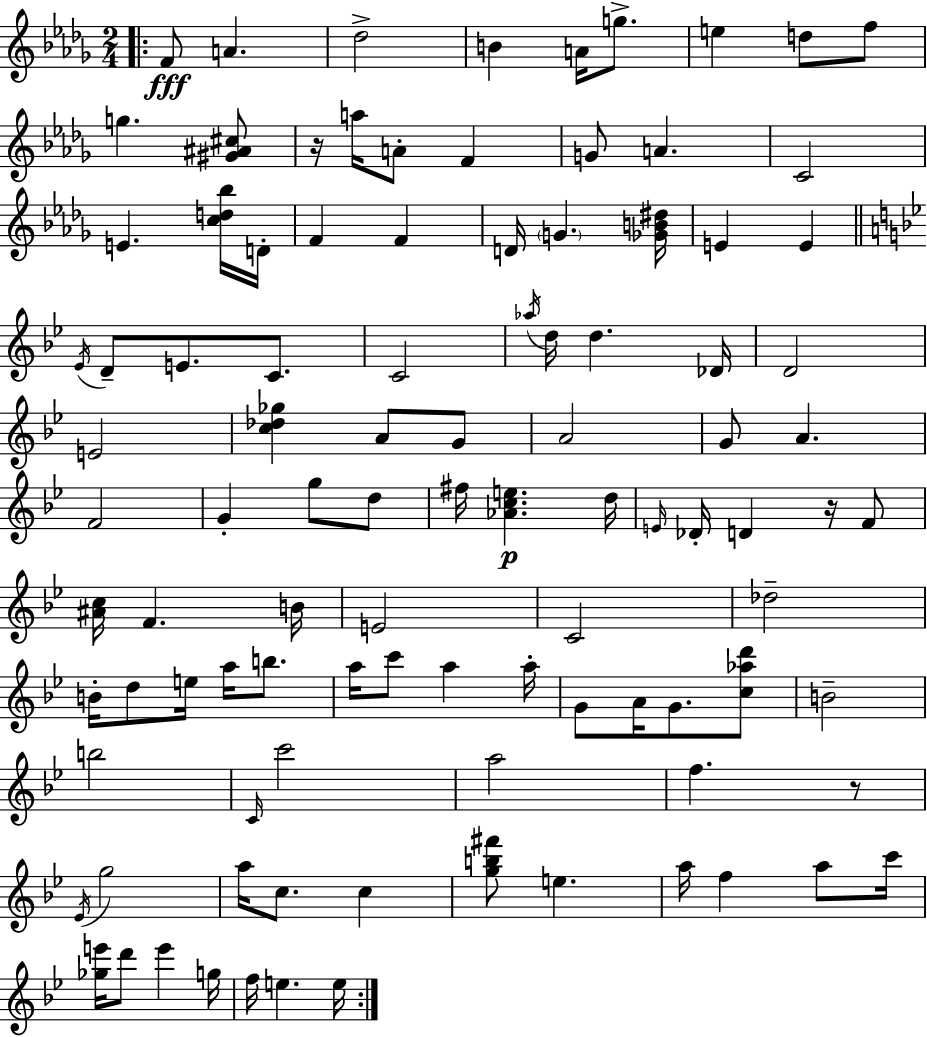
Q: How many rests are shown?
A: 3